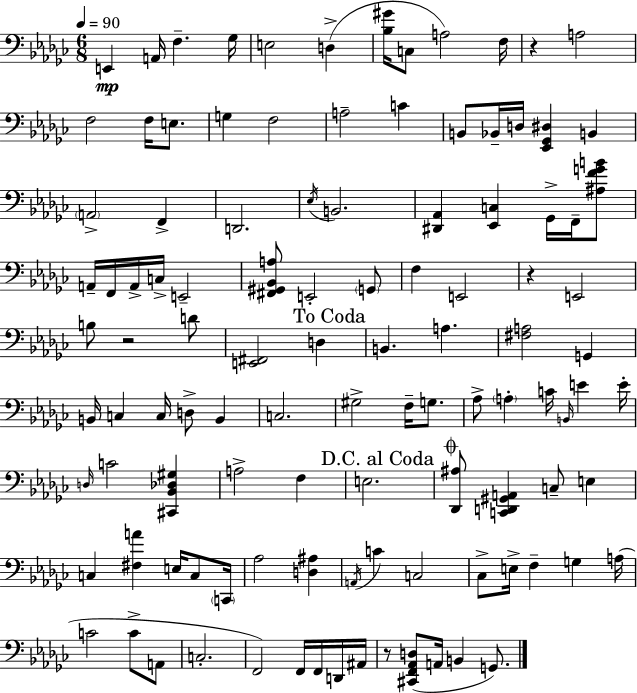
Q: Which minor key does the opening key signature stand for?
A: Eb minor